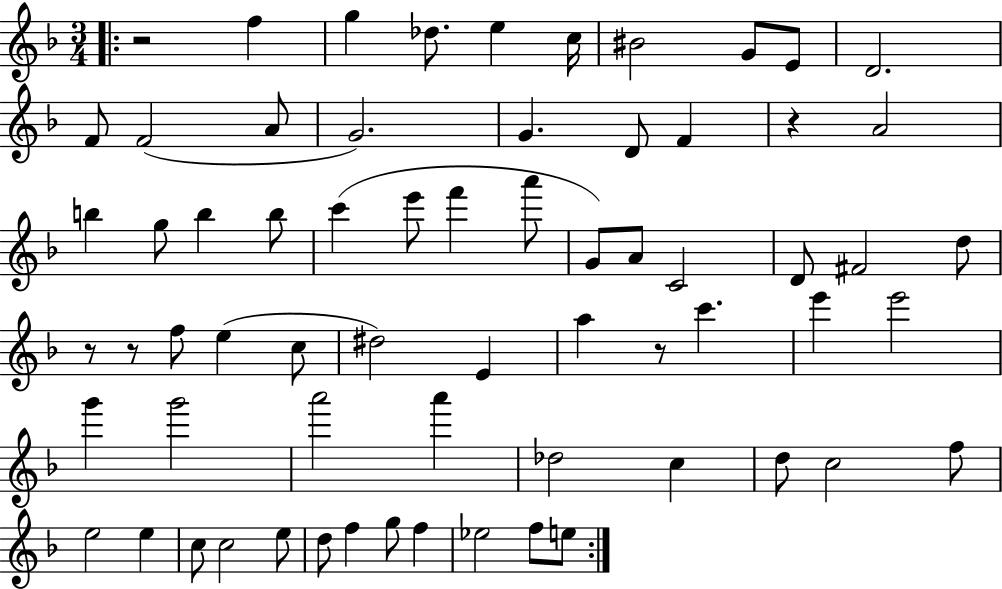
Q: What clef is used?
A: treble